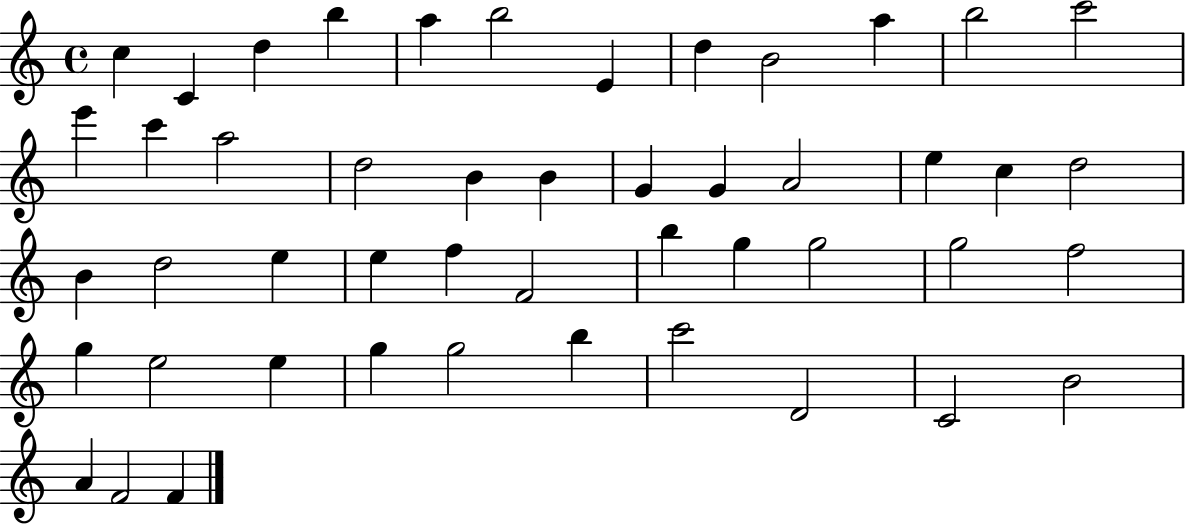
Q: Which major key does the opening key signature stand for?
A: C major